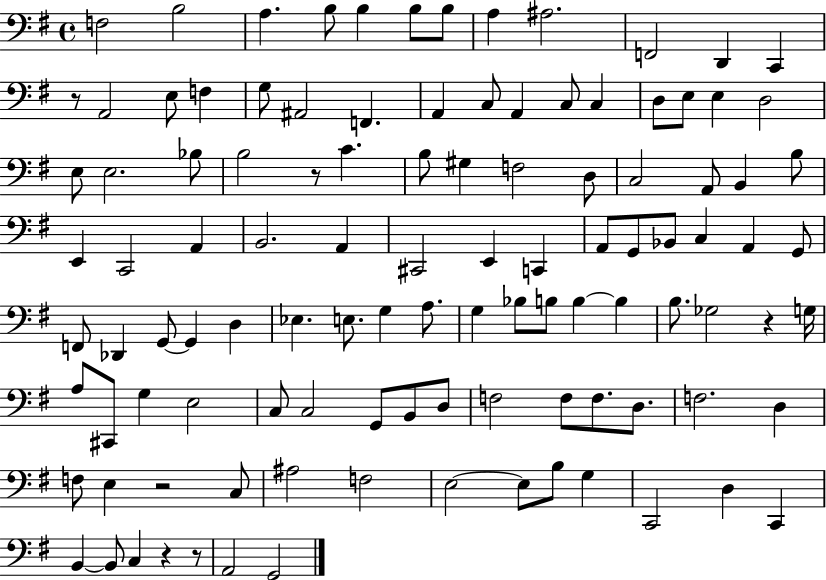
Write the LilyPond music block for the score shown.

{
  \clef bass
  \time 4/4
  \defaultTimeSignature
  \key g \major
  f2 b2 | a4. b8 b4 b8 b8 | a4 ais2. | f,2 d,4 c,4 | \break r8 a,2 e8 f4 | g8 ais,2 f,4. | a,4 c8 a,4 c8 c4 | d8 e8 e4 d2 | \break e8 e2. bes8 | b2 r8 c'4. | b8 gis4 f2 d8 | c2 a,8 b,4 b8 | \break e,4 c,2 a,4 | b,2. a,4 | cis,2 e,4 c,4 | a,8 g,8 bes,8 c4 a,4 g,8 | \break f,8 des,4 g,8~ g,4 d4 | ees4. e8. g4 a8. | g4 bes8 b8 b4~ b4 | b8. ges2 r4 g16 | \break a8 cis,8 g4 e2 | c8 c2 g,8 b,8 d8 | f2 f8 f8. d8. | f2. d4 | \break f8 e4 r2 c8 | ais2 f2 | e2~ e8 b8 g4 | c,2 d4 c,4 | \break b,4~ b,8 c4 r4 r8 | a,2 g,2 | \bar "|."
}